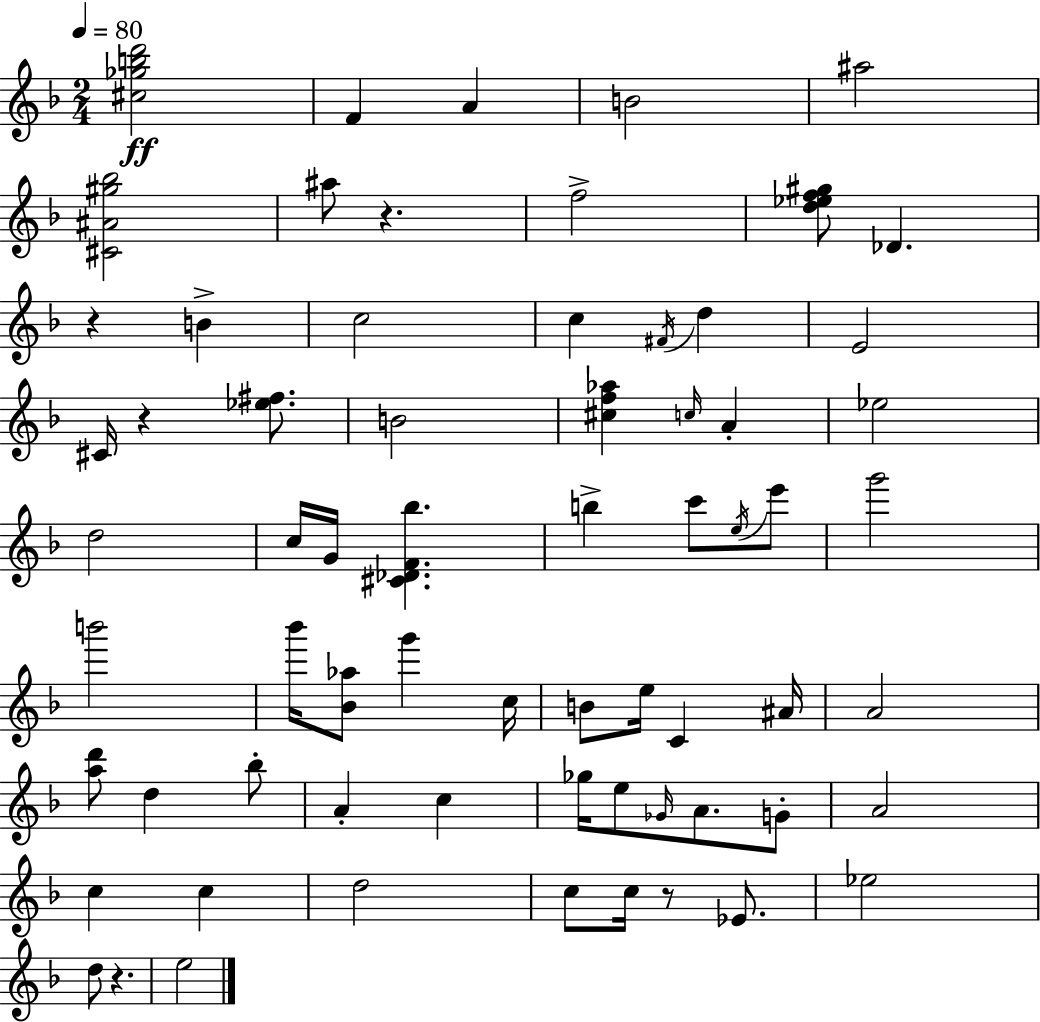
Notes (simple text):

[C#5,Gb5,B5,D6]/h F4/q A4/q B4/h A#5/h [C#4,A#4,G#5,Bb5]/h A#5/e R/q. F5/h [D5,Eb5,F5,G#5]/e Db4/q. R/q B4/q C5/h C5/q {F#4/s} D5/q E4/h C#4/s R/q [Eb5,F#5]/e. B4/h [C#5,F5,Ab5]/q {C5/s} A4/q Eb5/h D5/h C5/s G4/s [C#4,Db4,F4,Bb5]/q. B5/q C6/e {E5/s} E6/e G6/h B6/h Bb6/s [Bb4,Ab5]/e G6/q C5/s B4/e E5/s C4/q A#4/s A4/h [A5,D6]/e D5/q Bb5/e A4/q C5/q Gb5/s E5/e {Gb4/s} A4/e. G4/e A4/h C5/q C5/q D5/h C5/e C5/s R/e Eb4/e. Eb5/h D5/e R/q. E5/h